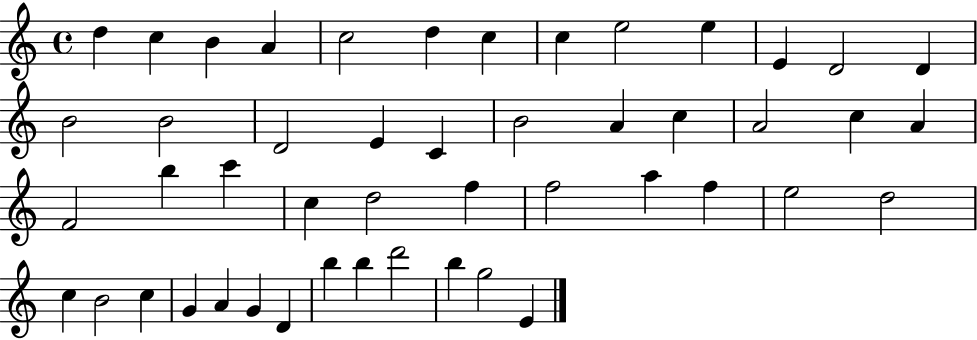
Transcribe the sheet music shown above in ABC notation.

X:1
T:
M:C
L:1/8
K:C
d2 c2 B2 A2 | c4 d2 c2 | c2 e4 e2 | E2 D4 D2 |
B4 B4 | D4 E2 C2 | B4 A2 c2 | A4 c2 A2 |
F4 b2 c'2 | c2 d4 f2 | f4 a2 f2 | e4 d4 |
c2 B4 c2 | G2 A2 G2 D2 | b2 b2 d'4 | b2 g4 E2 |]